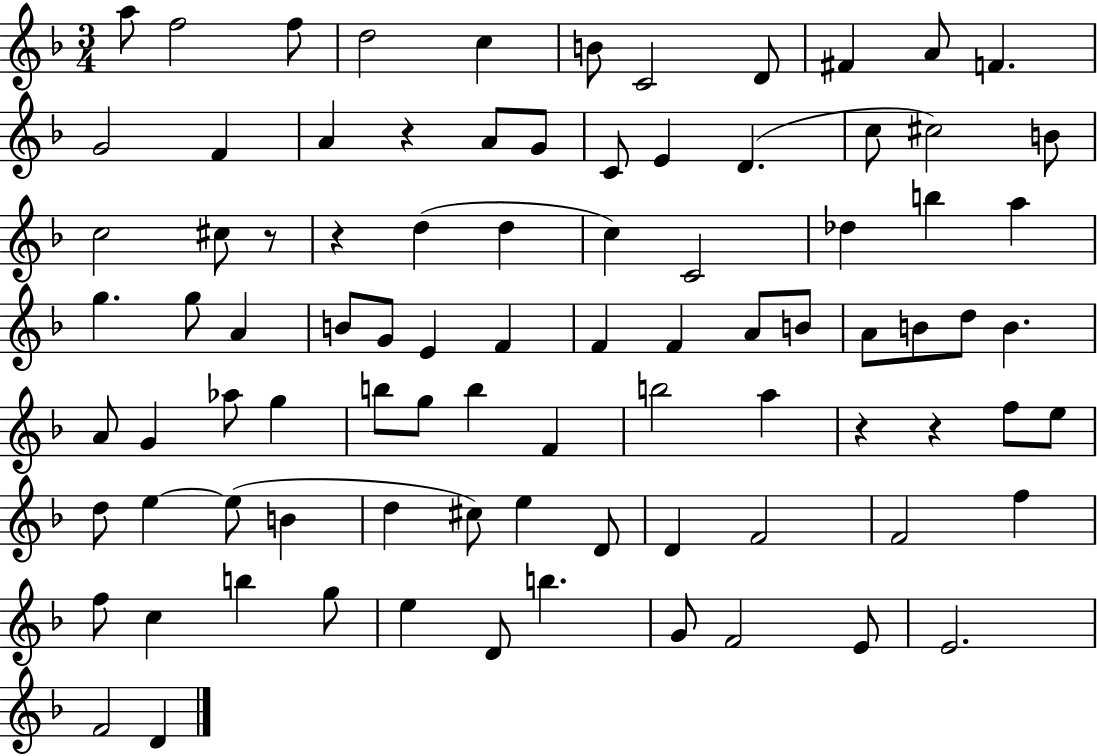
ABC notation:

X:1
T:
M:3/4
L:1/8
K:F
a f4 f | d4 c2 | =B C4 D | ^F2 A =F3 |
G4 F2 | A2 z2 A G | C E2 (D3 | c ^c4) =B |
c4 ^c z | z2 (d2 d2 | c2) C4 | _d2 =b2 a2 |
g3 g A2 | =B G E2 F2 | F2 F2 A =B | A =B d =B3 |
A G2 _a g2 | =b g =b2 F2 | =b4 a2 | z2 z2 f e |
d e2- (e =B2 | d2 ^c) e2 D | D2 F4 | F4 f2 |
f c2 =b2 g | e2 D =b3 | G F4 E | E6 |
F4 D2 |]